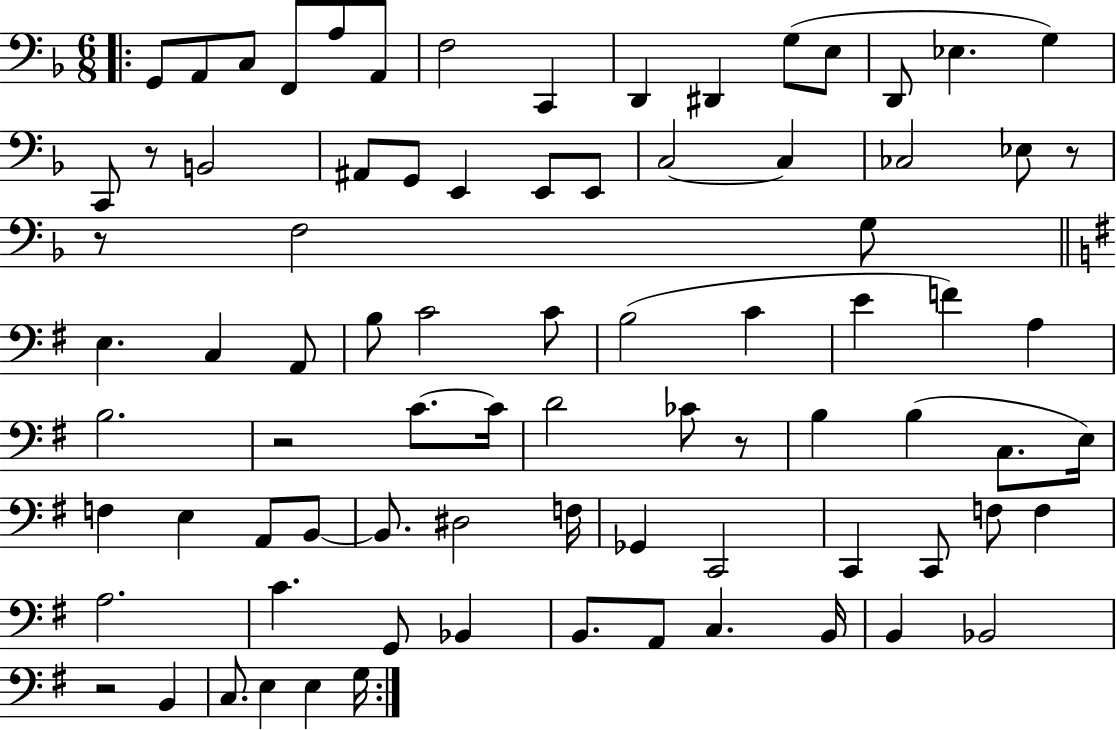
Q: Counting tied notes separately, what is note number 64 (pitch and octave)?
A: G2